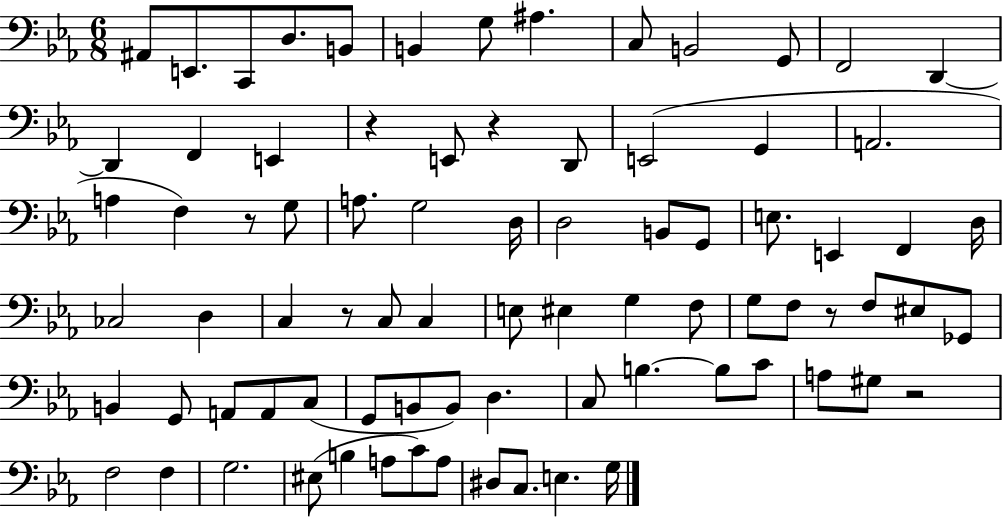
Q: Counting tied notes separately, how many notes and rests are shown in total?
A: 81